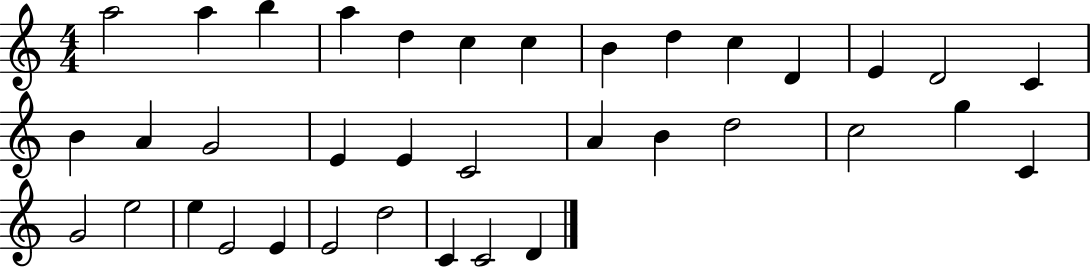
A5/h A5/q B5/q A5/q D5/q C5/q C5/q B4/q D5/q C5/q D4/q E4/q D4/h C4/q B4/q A4/q G4/h E4/q E4/q C4/h A4/q B4/q D5/h C5/h G5/q C4/q G4/h E5/h E5/q E4/h E4/q E4/h D5/h C4/q C4/h D4/q